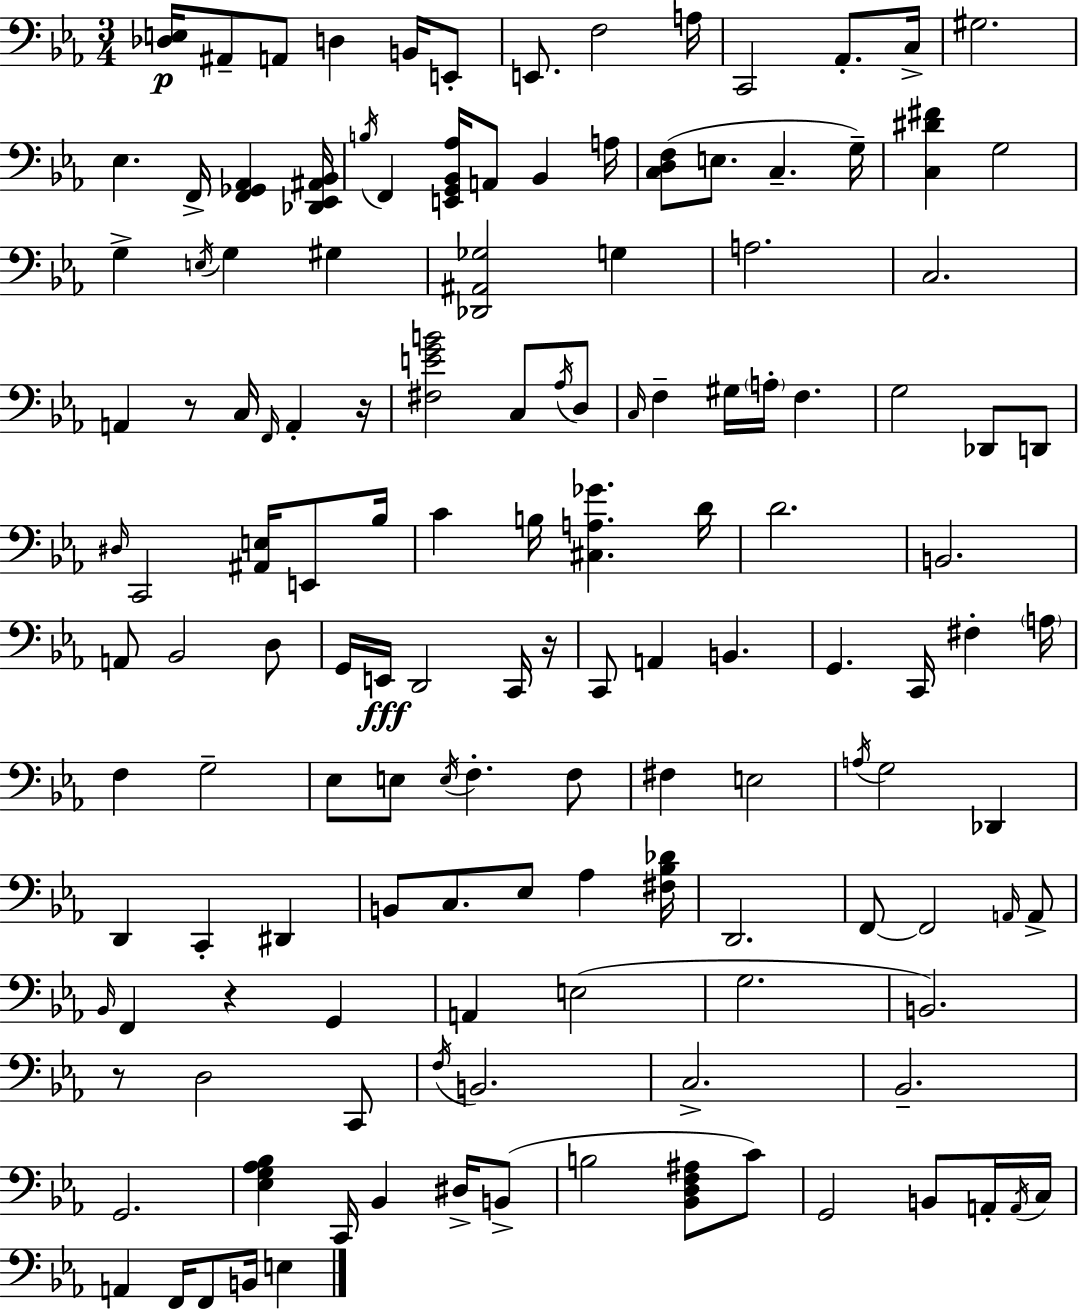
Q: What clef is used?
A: bass